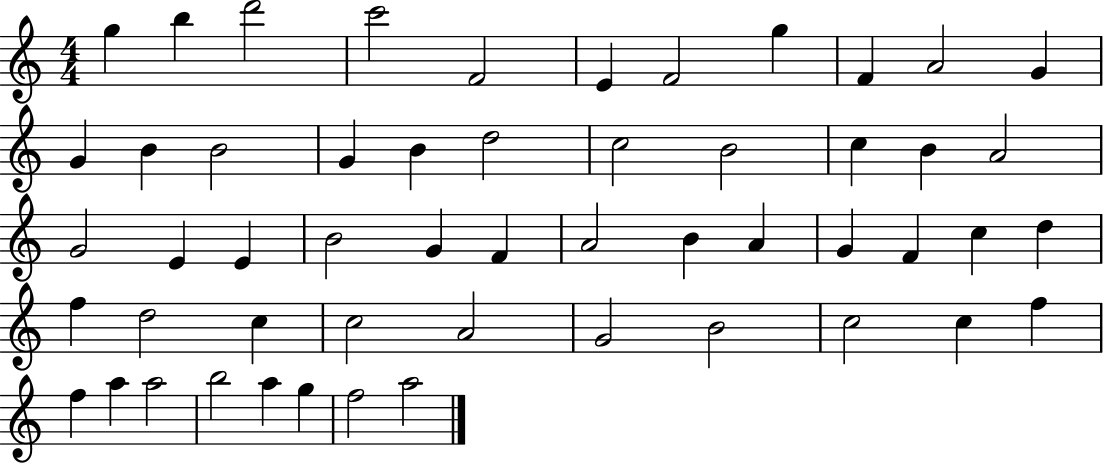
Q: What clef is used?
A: treble